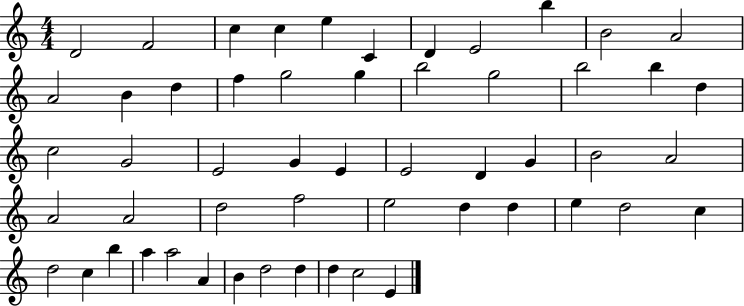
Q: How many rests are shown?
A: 0